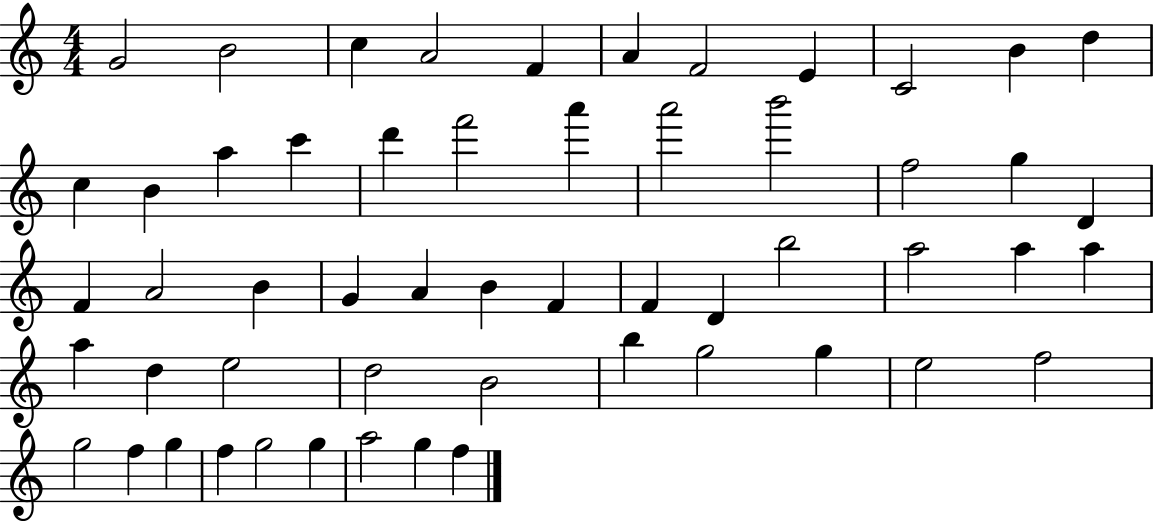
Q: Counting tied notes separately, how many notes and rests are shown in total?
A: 55